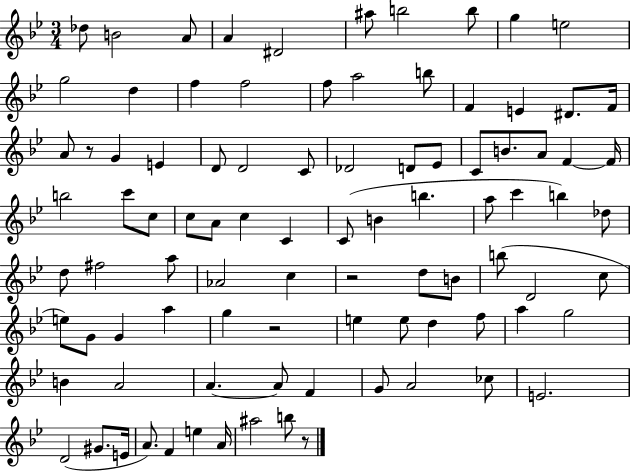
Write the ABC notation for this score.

X:1
T:
M:3/4
L:1/8
K:Bb
_d =B4 A | A2 ^D4 | ^a =b4 =b | g2 =e4 |
g4 d2 | f2 f4 | f a4 =b | F2 =E2 ^D3/2 F/2 |
A z G2 =E2 | D D4 C | _D4 =D E | C =B3/2 A F2- F/2 |
=b4 c' c | c A c2 C2 | (C =B2 =b3 | a c'2 =b2) _d |
d ^f4 a | _A4 c2 | z4 d =B | (=b D4 c |
=e) G G2 a2 | g2 z4 | =e2 =e d2 f | a2 g4 |
=B2 A4 | A3- A F2 | G A4 _c | =E6 |
(D4 ^G3/2 =E/2 | A3/2) F2 =e2 A/2 | ^a4 =b z |]